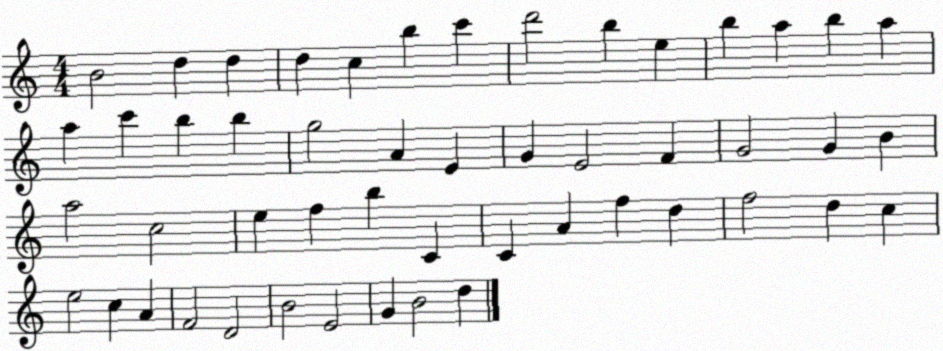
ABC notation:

X:1
T:
M:4/4
L:1/8
K:C
B4 d2 d2 | d2 c2 b2 c'2 | d'4 b2 e2 | b2 a2 b2 a2 |
a2 c'2 b2 b2 | g4 A2 E2 | G2 E4 F2 | G4 G2 B2 |
a4 c4 | e2 f2 b2 C2 | C2 A2 f2 d2 | f4 d2 c2 |
e4 c2 A2 | F4 D4 | B4 E4 | G2 B4 d2 |]